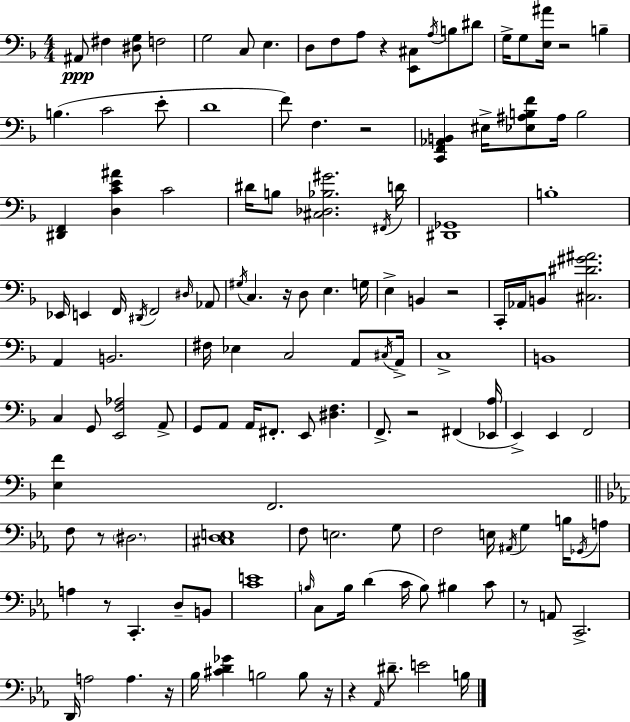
A#2/e F#3/q [D#3,G3]/e F3/h G3/h C3/e E3/q. D3/e F3/e A3/e R/q [E2,C#3]/e {A3/s} B3/e D#4/e G3/s G3/e [E3,A#4]/s R/h B3/q B3/q. C4/h E4/e D4/w F4/e F3/q. R/h [C2,F2,Ab2,B2]/q E#3/s [Eb3,A#3,B3,F4]/e A#3/s B3/h [D#2,F2]/q [D3,C4,E4,A#4]/q C4/h D#4/s B3/e [C#3,Db3,Bb3,G#4]/h. {F#2/s} D4/s [D#2,Gb2]/w B3/w Eb2/s E2/q F2/s {D#2/s} F2/h {D#3/s} Ab2/e {G#3/s} C3/q. R/s D3/e E3/q. G3/s E3/q B2/q R/h C2/s Ab2/s B2/e [C#3,D#4,G#4,A#4]/h. A2/q B2/h. F#3/s Eb3/q C3/h A2/e {C#3/s} A2/s C3/w B2/w C3/q G2/e [E2,F3,Ab3]/h A2/e G2/e A2/e A2/s F#2/e. E2/e [D#3,F3]/q. F2/e. R/h F#2/q [Eb2,A3]/s E2/q E2/q F2/h [E3,F4]/q F2/h. F3/e R/e D#3/h. [C#3,D3,E3]/w F3/e E3/h. G3/e F3/h E3/s {A#2/s} G3/q B3/s {Gb2/s} A3/e A3/q R/e C2/q. D3/e B2/e [C4,E4]/w {B3/s} C3/e B3/s D4/q C4/s B3/e B#3/q C4/e R/e A2/e C2/h. D2/s A3/h A3/q. R/s Bb3/s [C#4,D4,Gb4]/q B3/h B3/e R/s R/q {Ab2/s} D#4/e. E4/h B3/s